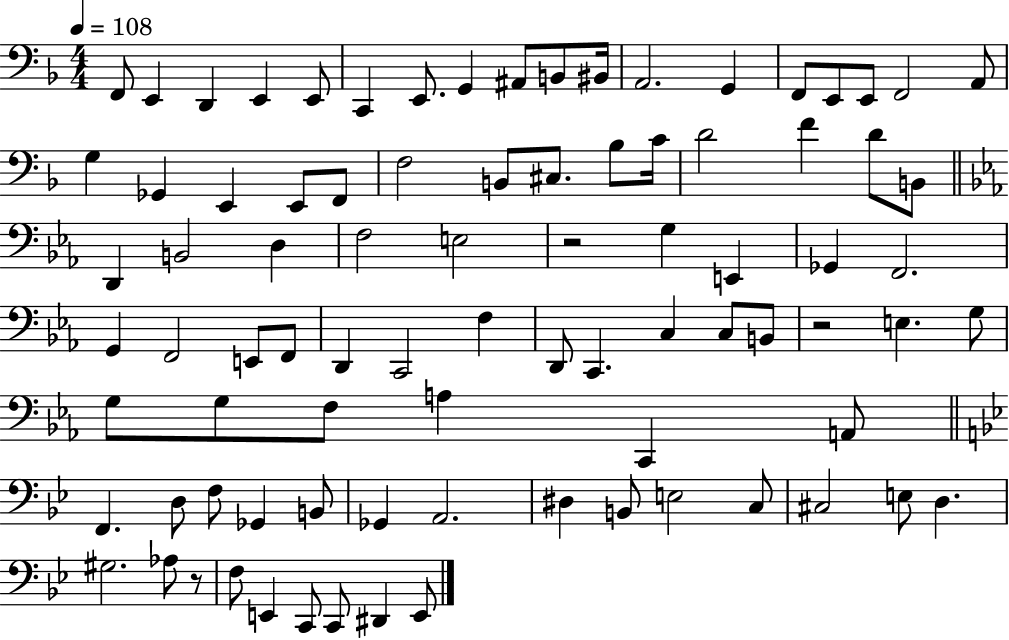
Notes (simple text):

F2/e E2/q D2/q E2/q E2/e C2/q E2/e. G2/q A#2/e B2/e B#2/s A2/h. G2/q F2/e E2/e E2/e F2/h A2/e G3/q Gb2/q E2/q E2/e F2/e F3/h B2/e C#3/e. Bb3/e C4/s D4/h F4/q D4/e B2/e D2/q B2/h D3/q F3/h E3/h R/h G3/q E2/q Gb2/q F2/h. G2/q F2/h E2/e F2/e D2/q C2/h F3/q D2/e C2/q. C3/q C3/e B2/e R/h E3/q. G3/e G3/e G3/e F3/e A3/q C2/q A2/e F2/q. D3/e F3/e Gb2/q B2/e Gb2/q A2/h. D#3/q B2/e E3/h C3/e C#3/h E3/e D3/q. G#3/h. Ab3/e R/e F3/e E2/q C2/e C2/e D#2/q E2/e